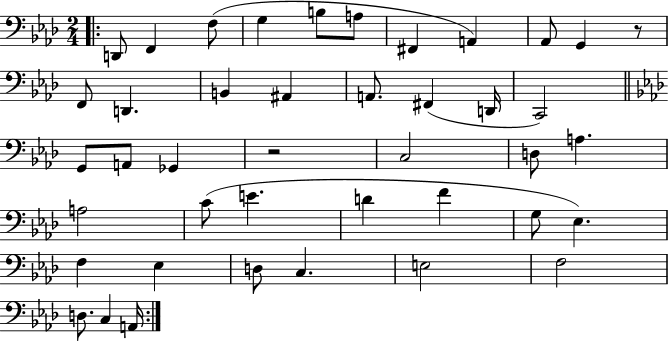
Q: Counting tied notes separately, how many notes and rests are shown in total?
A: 42